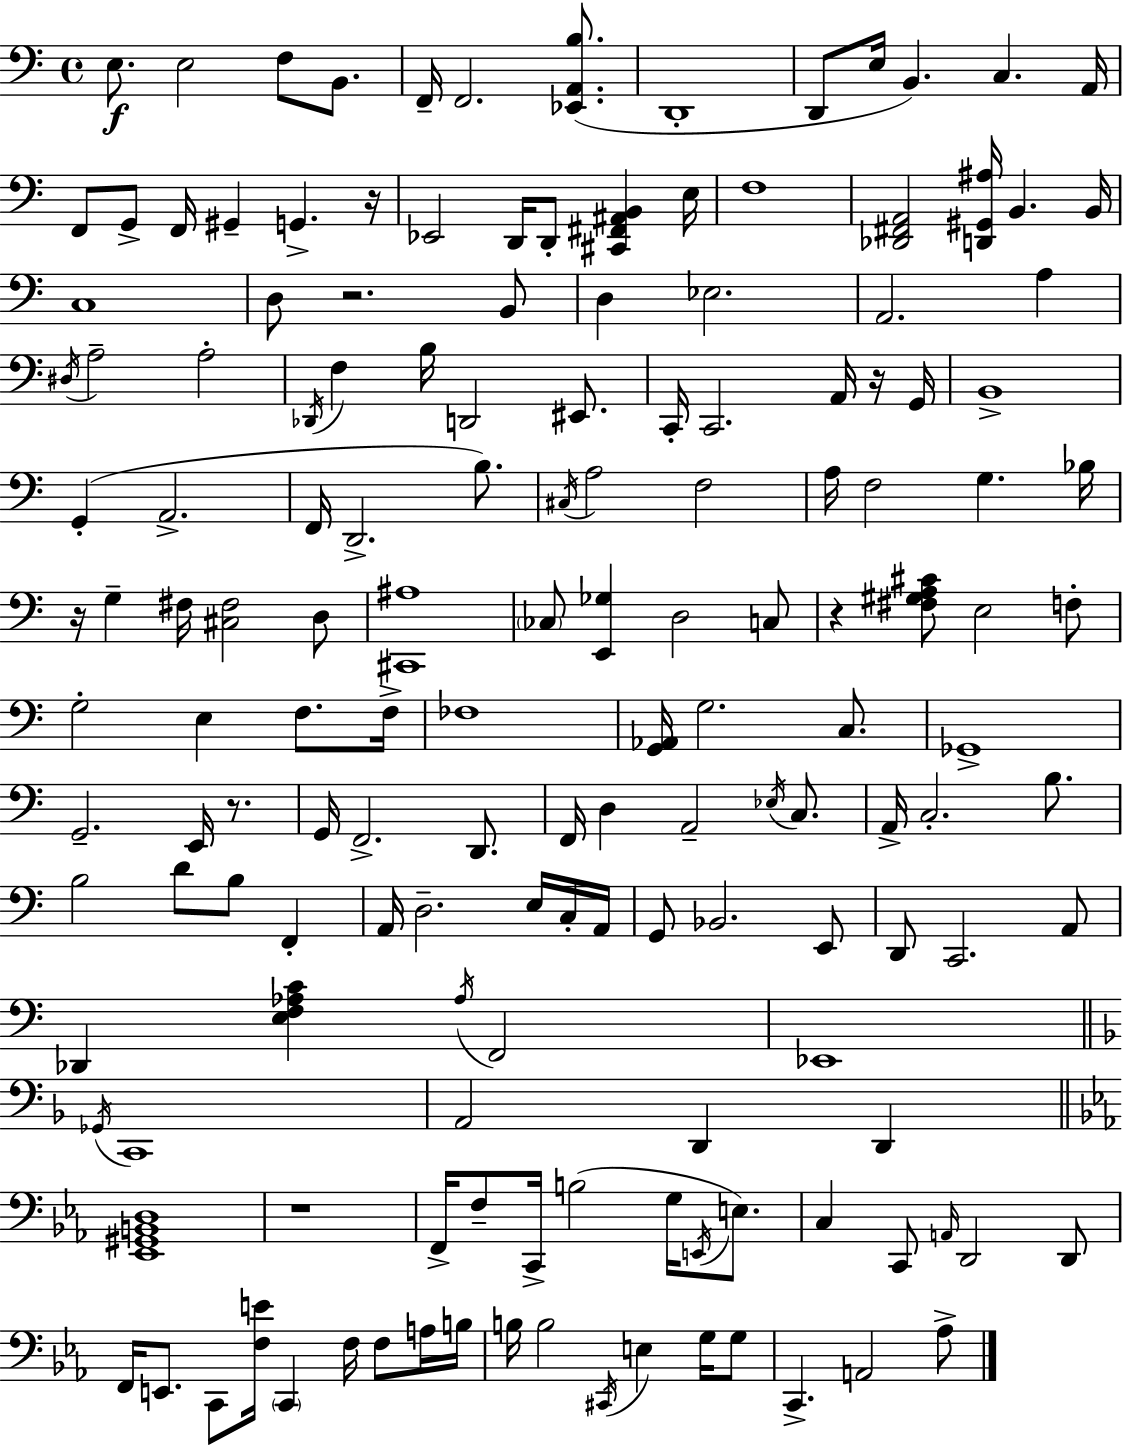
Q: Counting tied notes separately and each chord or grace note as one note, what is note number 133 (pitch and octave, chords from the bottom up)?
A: F2